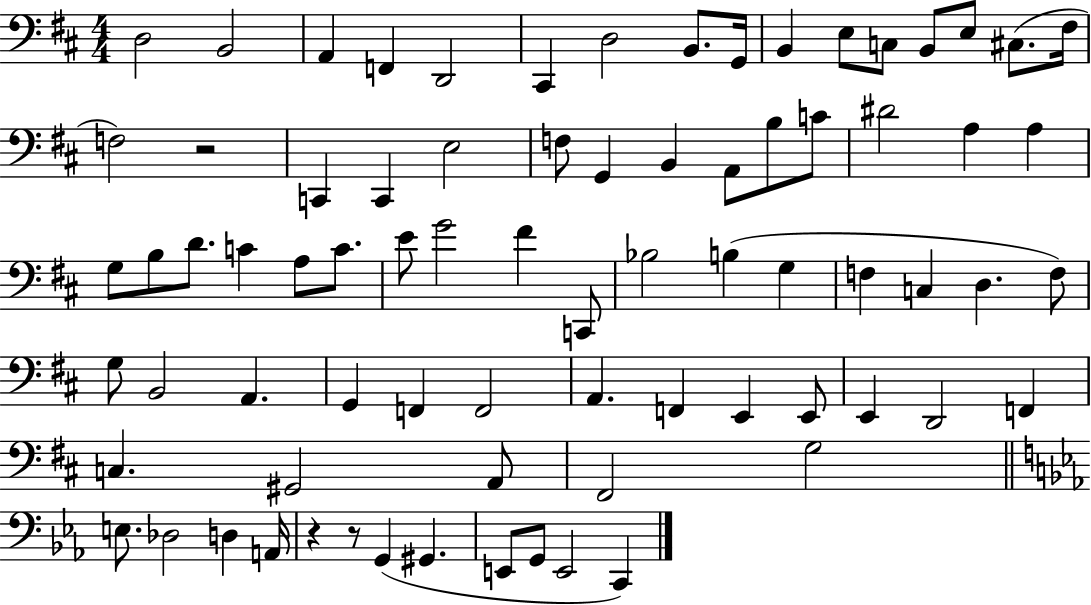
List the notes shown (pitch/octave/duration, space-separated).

D3/h B2/h A2/q F2/q D2/h C#2/q D3/h B2/e. G2/s B2/q E3/e C3/e B2/e E3/e C#3/e. F#3/s F3/h R/h C2/q C2/q E3/h F3/e G2/q B2/q A2/e B3/e C4/e D#4/h A3/q A3/q G3/e B3/e D4/e. C4/q A3/e C4/e. E4/e G4/h F#4/q C2/e Bb3/h B3/q G3/q F3/q C3/q D3/q. F3/e G3/e B2/h A2/q. G2/q F2/q F2/h A2/q. F2/q E2/q E2/e E2/q D2/h F2/q C3/q. G#2/h A2/e F#2/h G3/h E3/e. Db3/h D3/q A2/s R/q R/e G2/q G#2/q. E2/e G2/e E2/h C2/q